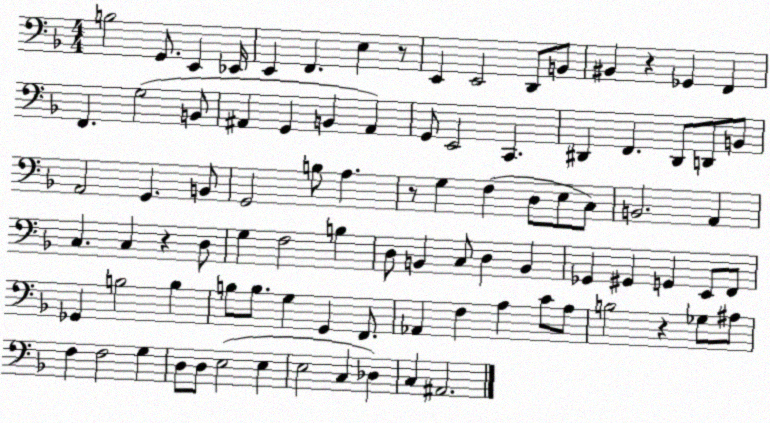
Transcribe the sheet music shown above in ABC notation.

X:1
T:
M:4/4
L:1/8
K:F clef=bass
=B,4 G,,3/2 E,,2 _E,,/2 | E,,2 F,,3 E,2 z | E,,2 E,,4 D,, =B,, | ^B,,2 z2 _G,,2 F,,2 |
F,,3 (G,4 =B,, | ^A,,2 G,,2 =B,,2 ^A,,2) | G,, E,,4 C,,3 | ^D,,2 F,,3 ^D,, =D,, =B,, |
A,,4 G,,3 =B,, | G,,4 =B, A,3 | z G,2 (F,2 D, E, C,) | =B,,6 A,,2 |
C,3 C,2 z2 D, | G,2 F,4 =B,2 | D, =B,,2 C, D,2 =B,,2 | _G,,2 ^G,,2 =G,,2 E,, F,, |
_G,,2 =B,4 =B,2 | =B, =B,3/2 G,2 G,,2 F,,3/2 | _A,,2 F,2 =A,2 C =A, | =B,4 z2 _G, ^A, |
F,2 F,4 G,2 | D, D, (E,4 E,2 | E,4 C,2 _D,2) | C,2 ^A,,6 |]